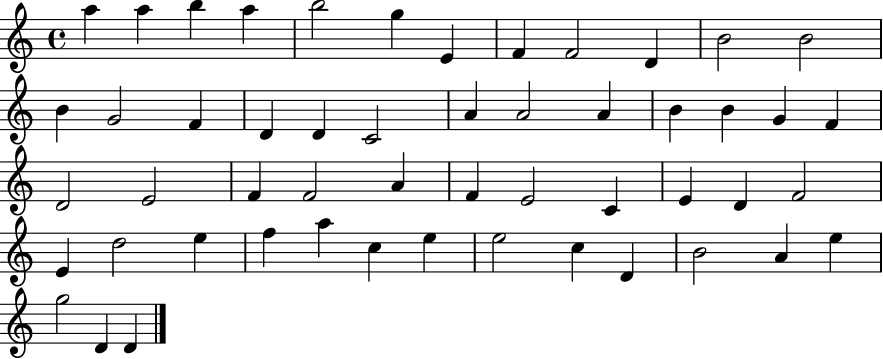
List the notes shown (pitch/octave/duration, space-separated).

A5/q A5/q B5/q A5/q B5/h G5/q E4/q F4/q F4/h D4/q B4/h B4/h B4/q G4/h F4/q D4/q D4/q C4/h A4/q A4/h A4/q B4/q B4/q G4/q F4/q D4/h E4/h F4/q F4/h A4/q F4/q E4/h C4/q E4/q D4/q F4/h E4/q D5/h E5/q F5/q A5/q C5/q E5/q E5/h C5/q D4/q B4/h A4/q E5/q G5/h D4/q D4/q